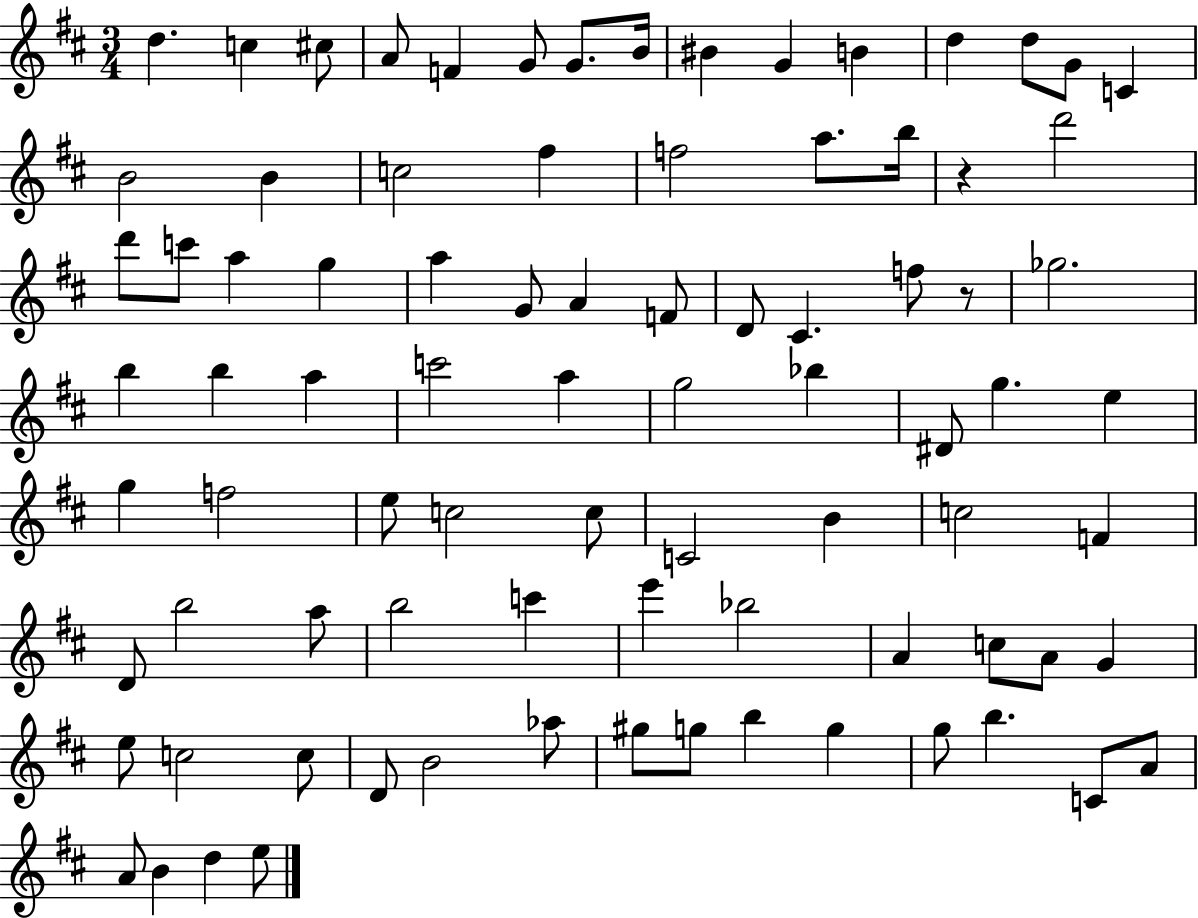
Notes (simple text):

D5/q. C5/q C#5/e A4/e F4/q G4/e G4/e. B4/s B#4/q G4/q B4/q D5/q D5/e G4/e C4/q B4/h B4/q C5/h F#5/q F5/h A5/e. B5/s R/q D6/h D6/e C6/e A5/q G5/q A5/q G4/e A4/q F4/e D4/e C#4/q. F5/e R/e Gb5/h. B5/q B5/q A5/q C6/h A5/q G5/h Bb5/q D#4/e G5/q. E5/q G5/q F5/h E5/e C5/h C5/e C4/h B4/q C5/h F4/q D4/e B5/h A5/e B5/h C6/q E6/q Bb5/h A4/q C5/e A4/e G4/q E5/e C5/h C5/e D4/e B4/h Ab5/e G#5/e G5/e B5/q G5/q G5/e B5/q. C4/e A4/e A4/e B4/q D5/q E5/e